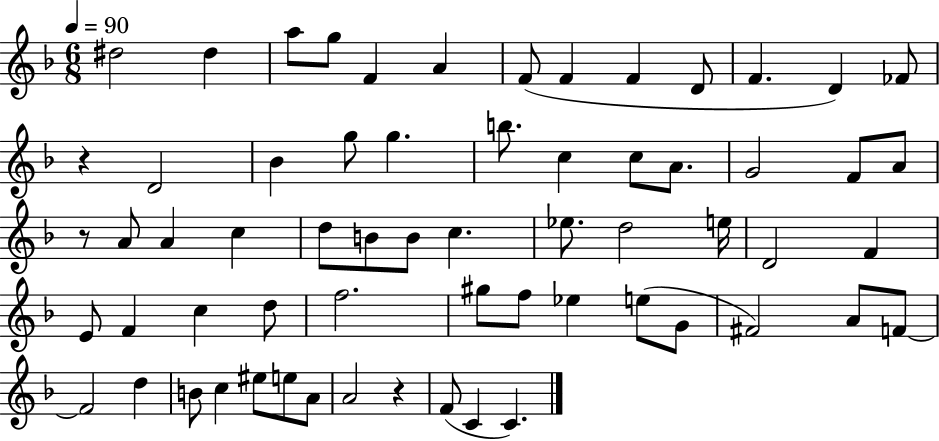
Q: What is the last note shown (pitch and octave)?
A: C4